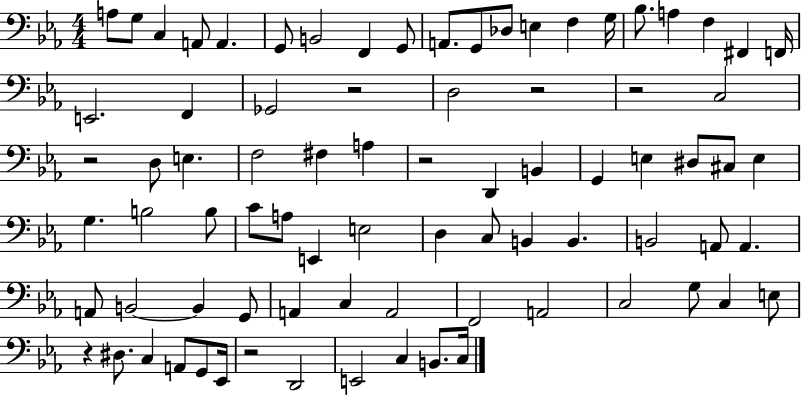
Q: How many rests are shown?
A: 7